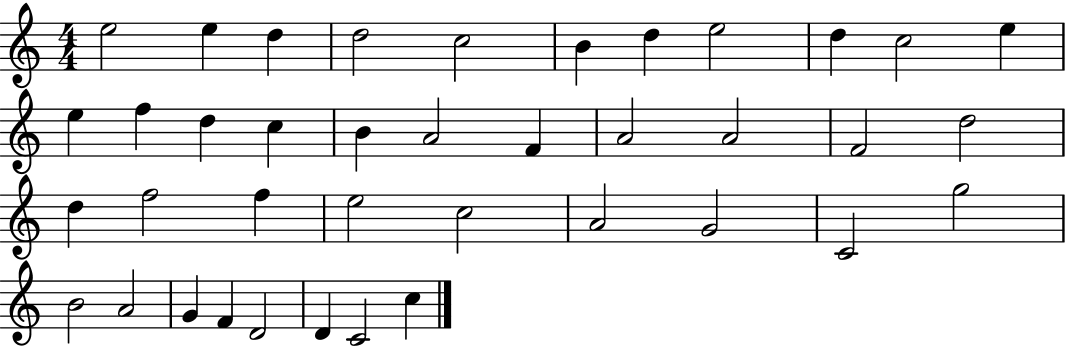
{
  \clef treble
  \numericTimeSignature
  \time 4/4
  \key c \major
  e''2 e''4 d''4 | d''2 c''2 | b'4 d''4 e''2 | d''4 c''2 e''4 | \break e''4 f''4 d''4 c''4 | b'4 a'2 f'4 | a'2 a'2 | f'2 d''2 | \break d''4 f''2 f''4 | e''2 c''2 | a'2 g'2 | c'2 g''2 | \break b'2 a'2 | g'4 f'4 d'2 | d'4 c'2 c''4 | \bar "|."
}